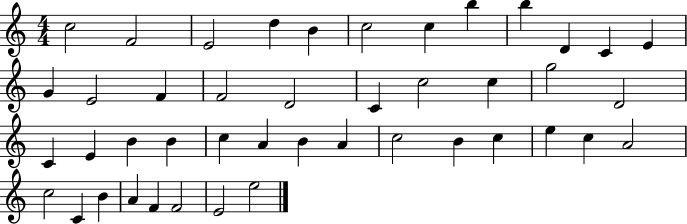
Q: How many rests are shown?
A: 0